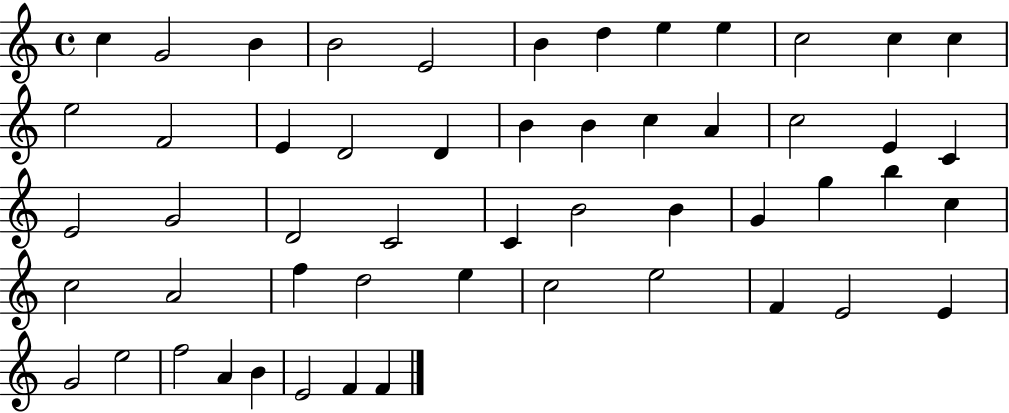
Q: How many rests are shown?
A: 0